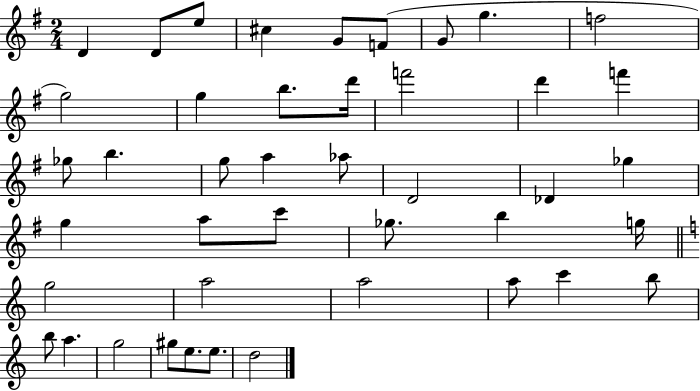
D4/q D4/e E5/e C#5/q G4/e F4/e G4/e G5/q. F5/h G5/h G5/q B5/e. D6/s F6/h D6/q F6/q Gb5/e B5/q. G5/e A5/q Ab5/e D4/h Db4/q Gb5/q G5/q A5/e C6/e Gb5/e. B5/q G5/s G5/h A5/h A5/h A5/e C6/q B5/e B5/e A5/q. G5/h G#5/e E5/e. E5/e. D5/h